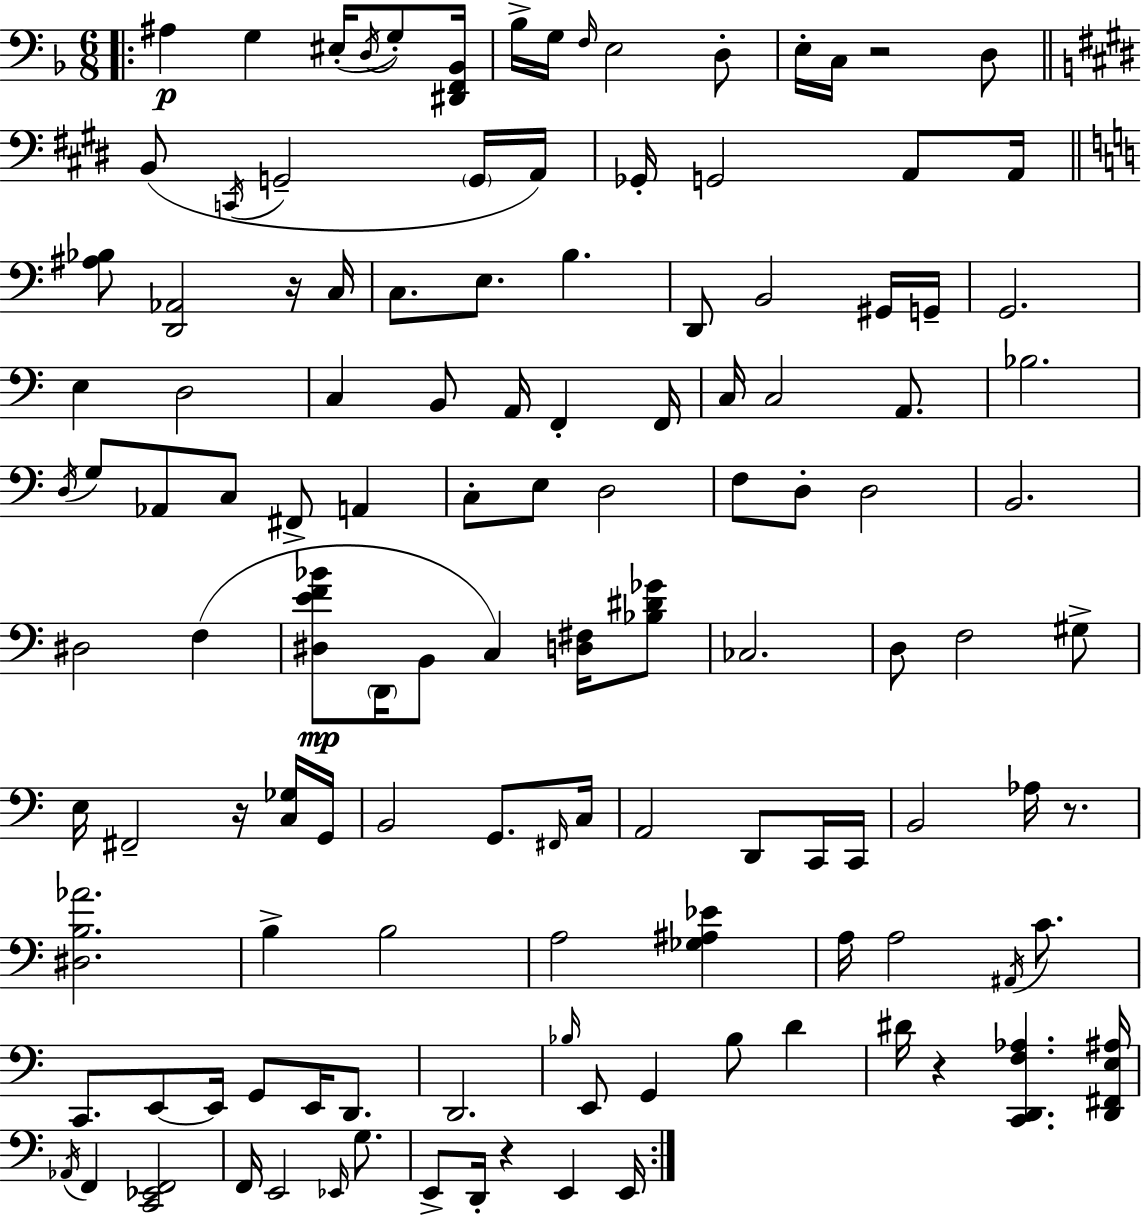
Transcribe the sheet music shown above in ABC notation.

X:1
T:
M:6/8
L:1/8
K:Dm clef=bass
|: !p!^A,2 G,2 (.^E,/2 {/D,/2} .G,) [^D,,F,,B,,]/2 | !accent!B,/2 G,/2 {F,/2} E,4 .D, | .E,/2 C,/2 z4 D, ||
K:E clef=bass
(B,, {/=C,,/2} !tenuto!=G,,4 =G,,/2 A,,/2) | ._G,,/2 =G,,4 A,, A,,/2 ||
K:C clef=bass
[^A,_B,] [D,,_A,,]4 z/2 C,/2 | C,3/2 E,3/2 B,3 | D,, B,,4 ^G,,/2 !tenuto!=G,,/2 | G,,6 |
E,2 D,4 | C,2 B,, A,,/2 .F,,2 F,,/2 | C,/2 C,4 A,,3/2 | _B,6 |
{/D,/2} G, _A,, C, !accent!^F,, =A,,2 | .C, E, D,4 | F, .D, D,4 | B,,6 |
^D,4 (F,2 | !mp![^D,EF_B] =D,,/2 =B,, C,2) [=D,^F,]/2 [_B,^D_G] | _C,6 | D, F,4 !accent!^G, |
E,/2 !tenuto!^F,,4 z/2 [C,_G,]/2 =G,,/2 | B,,4 G,,3/2 {^F,,/2} C,/2 | A,,4 D,, C,,/2 C,,/2 | B,,4 _A,/2 z3/2 |
[^D,B,_A]6 | !accent!B,2 B,4 | A,4 [_G,^A,_E]2 | A,/2 A,4 {/^A,,/2} C3/2 |
C,,3/2 E,,- E,,/2 G,, E,,/2 D,,3/2 | D,,6 | {_B,/2} E,, G,,2 _B, D2 | ^D/2 z2 [C,,=D,,F,_A,]3 [=D,,^F,,E,^A,]/2 |
{/_A,,/2} F,,2 [C,,_E,,F,,]4 | F,,/2 E,,4 {_E,,/2} G,3/2 | !accent!E,, .D,,/2 z2 E,,2 E,,/2 :|